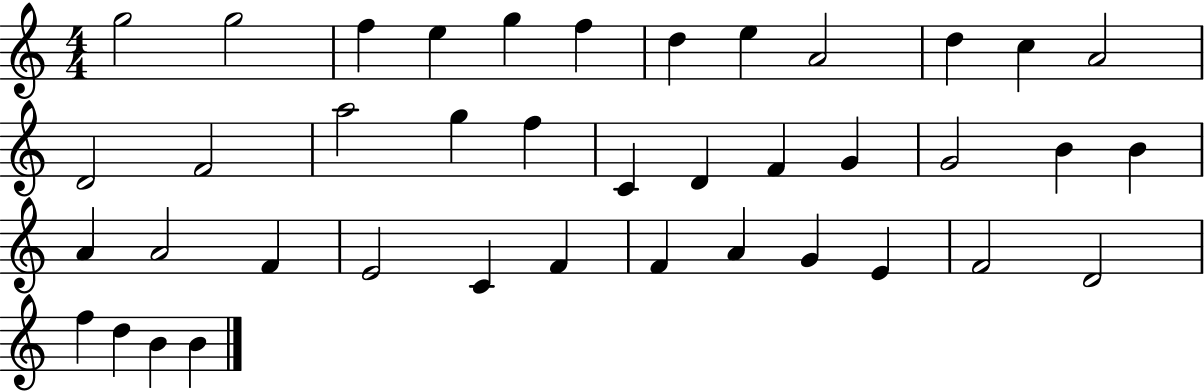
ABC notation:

X:1
T:
M:4/4
L:1/8
K:C
g4 g4 | f2 e2 g2 f2 | d2 e2 A4 | d2 c2 A4 |
D4 F4 | a4 g2 f2 | C2 D2 F2 G2 | G4 B2 B2 |
A2 A4 F2 | E4 C2 F2 | F2 A2 G2 E2 | F4 D4 |
f2 d2 B2 B2 |]